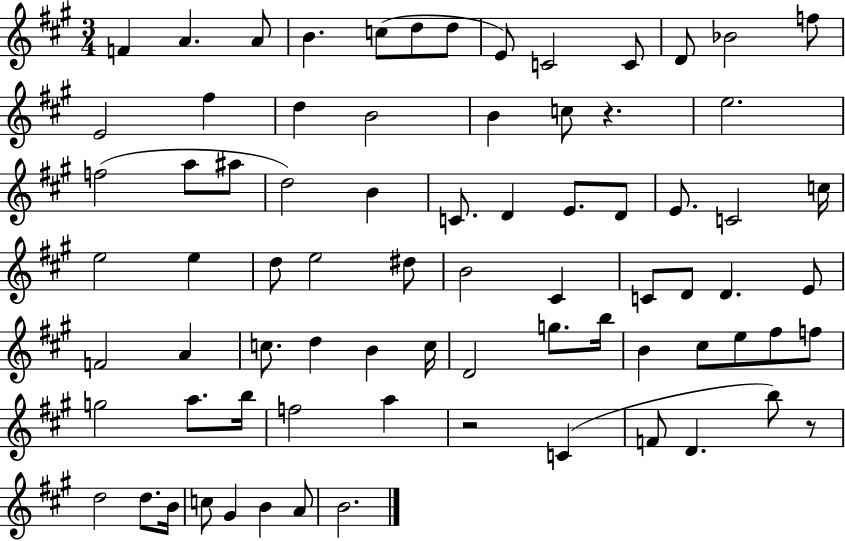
{
  \clef treble
  \numericTimeSignature
  \time 3/4
  \key a \major
  f'4 a'4. a'8 | b'4. c''8( d''8 d''8 | e'8) c'2 c'8 | d'8 bes'2 f''8 | \break e'2 fis''4 | d''4 b'2 | b'4 c''8 r4. | e''2. | \break f''2( a''8 ais''8 | d''2) b'4 | c'8. d'4 e'8. d'8 | e'8. c'2 c''16 | \break e''2 e''4 | d''8 e''2 dis''8 | b'2 cis'4 | c'8 d'8 d'4. e'8 | \break f'2 a'4 | c''8. d''4 b'4 c''16 | d'2 g''8. b''16 | b'4 cis''8 e''8 fis''8 f''8 | \break g''2 a''8. b''16 | f''2 a''4 | r2 c'4( | f'8 d'4. b''8) r8 | \break d''2 d''8. b'16 | c''8 gis'4 b'4 a'8 | b'2. | \bar "|."
}